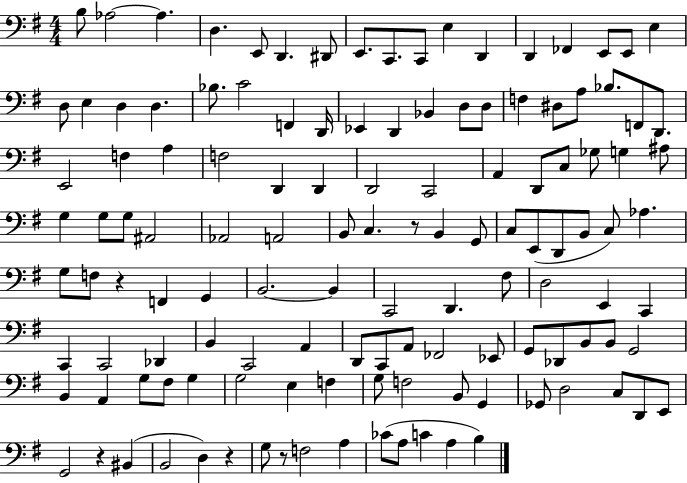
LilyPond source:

{
  \clef bass
  \numericTimeSignature
  \time 4/4
  \key g \major
  b8 aes2~ aes4. | d4. e,8 d,4. dis,8 | e,8. c,8. c,8 e4 d,4 | d,4 fes,4 e,8 e,8 e4 | \break d8 e4 d4 d4. | bes8. c'2 f,4 d,16 | ees,4 d,4 bes,4 d8 d8 | f4 dis8 a8 bes8. f,8 d,8. | \break e,2 f4 a4 | f2 d,4 d,4 | d,2 c,2 | a,4 d,8 c8 ges8 g4 ais8 | \break g4 g8 g8 ais,2 | aes,2 a,2 | b,8 c4. r8 b,4 g,8 | c8 e,8( d,8 b,8 c8) aes4. | \break g8 f8 r4 f,4 g,4 | b,2.~ b,4 | c,2 d,4. fis8 | d2 e,4 c,4 | \break c,4 c,2 des,4 | b,4 c,2 a,4 | d,8 c,8 a,8 fes,2 ees,8 | g,8 des,8 b,8 b,8 g,2 | \break b,4 a,4 g8 fis8 g4 | g2 e4 f4 | g8 f2 b,8 g,4 | ges,8 d2 c8 d,8 e,8 | \break g,2 r4 bis,4( | b,2 d4) r4 | g8 r8 f2 a4 | ces'8( a8 c'4 a4 b4) | \break \bar "|."
}